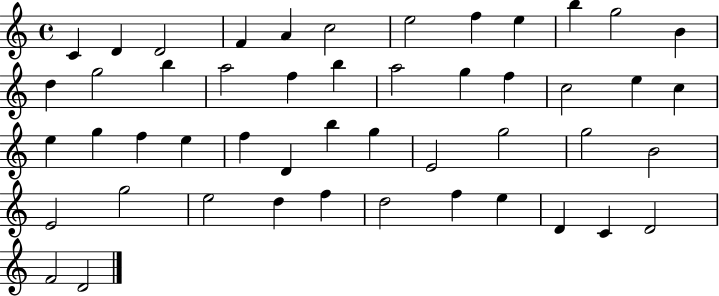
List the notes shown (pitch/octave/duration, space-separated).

C4/q D4/q D4/h F4/q A4/q C5/h E5/h F5/q E5/q B5/q G5/h B4/q D5/q G5/h B5/q A5/h F5/q B5/q A5/h G5/q F5/q C5/h E5/q C5/q E5/q G5/q F5/q E5/q F5/q D4/q B5/q G5/q E4/h G5/h G5/h B4/h E4/h G5/h E5/h D5/q F5/q D5/h F5/q E5/q D4/q C4/q D4/h F4/h D4/h